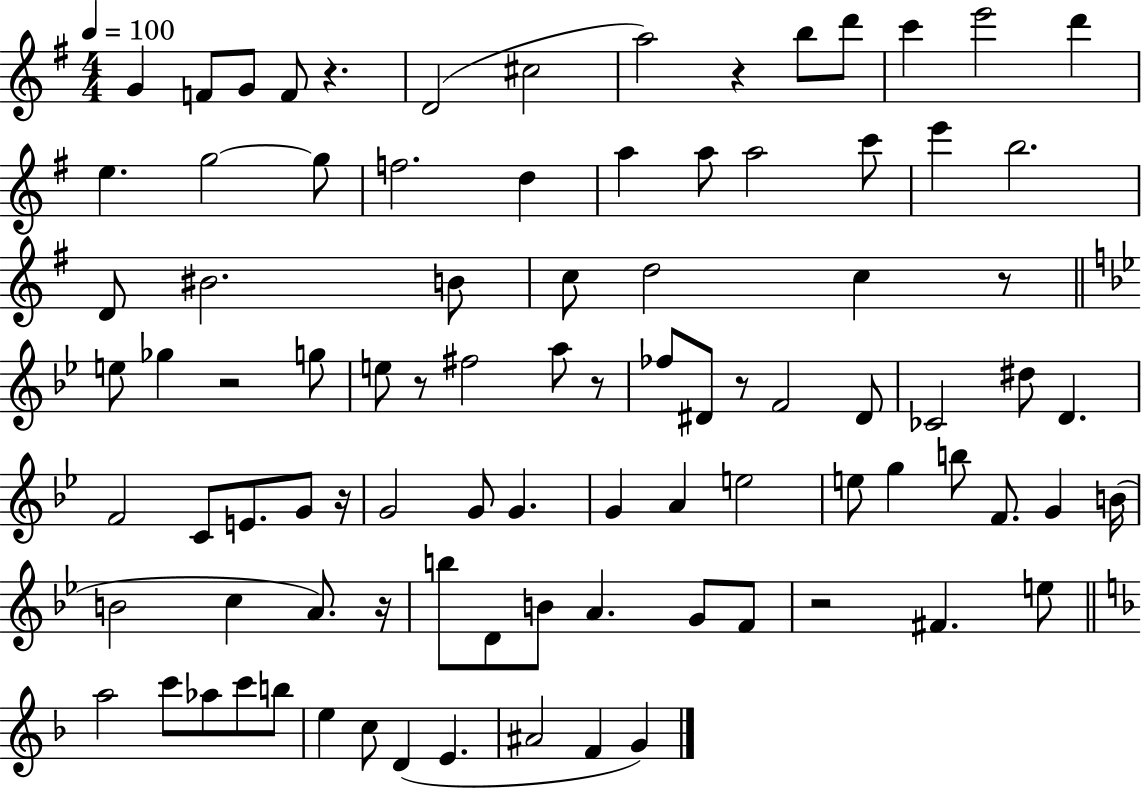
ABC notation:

X:1
T:
M:4/4
L:1/8
Q:1/4=100
K:G
G2 =F G =F z3 | (D4 ^c4 | a4) z2 b d' | c'2 e'4 d'2 |
e3 g4- g | =f6 d2 | a2 a a4 c' | e'2 b6 |
D ^B6 =B | c d4 c2 z ||
K:Bb
=e _g2 z4 =g | =e z ^f4 a z | _f ^D z =F4 ^D | _C4 ^d =D3 |
F4 C =E3/2 G z/2 | G4 G G3 | G2 A2 =e4 | =e g2 =b F3/2 G2 (=B/2 |
=B4 c2 A3/2) z/2 | =b D =B A3 G F | z4 ^F3 =e ||
K:F
a4 c' _a c' =b | e2 c (D2 E3 | ^A4 F2 G2) |]